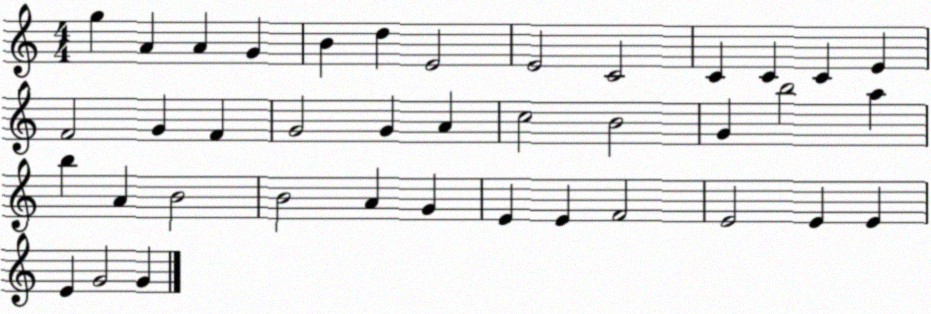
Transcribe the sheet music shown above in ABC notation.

X:1
T:
M:4/4
L:1/8
K:C
g2 A2 A2 G2 | B2 d2 E4 | E4 C4 | C2 C2 C2 E2 |
F4 G2 F2 | G4 G2 A2 | c4 B4 | G2 b4 a2 |
b2 A2 B4 | B4 A2 G2 | E2 E2 F4 | E4 E2 E2 |
E2 G4 G2 |]